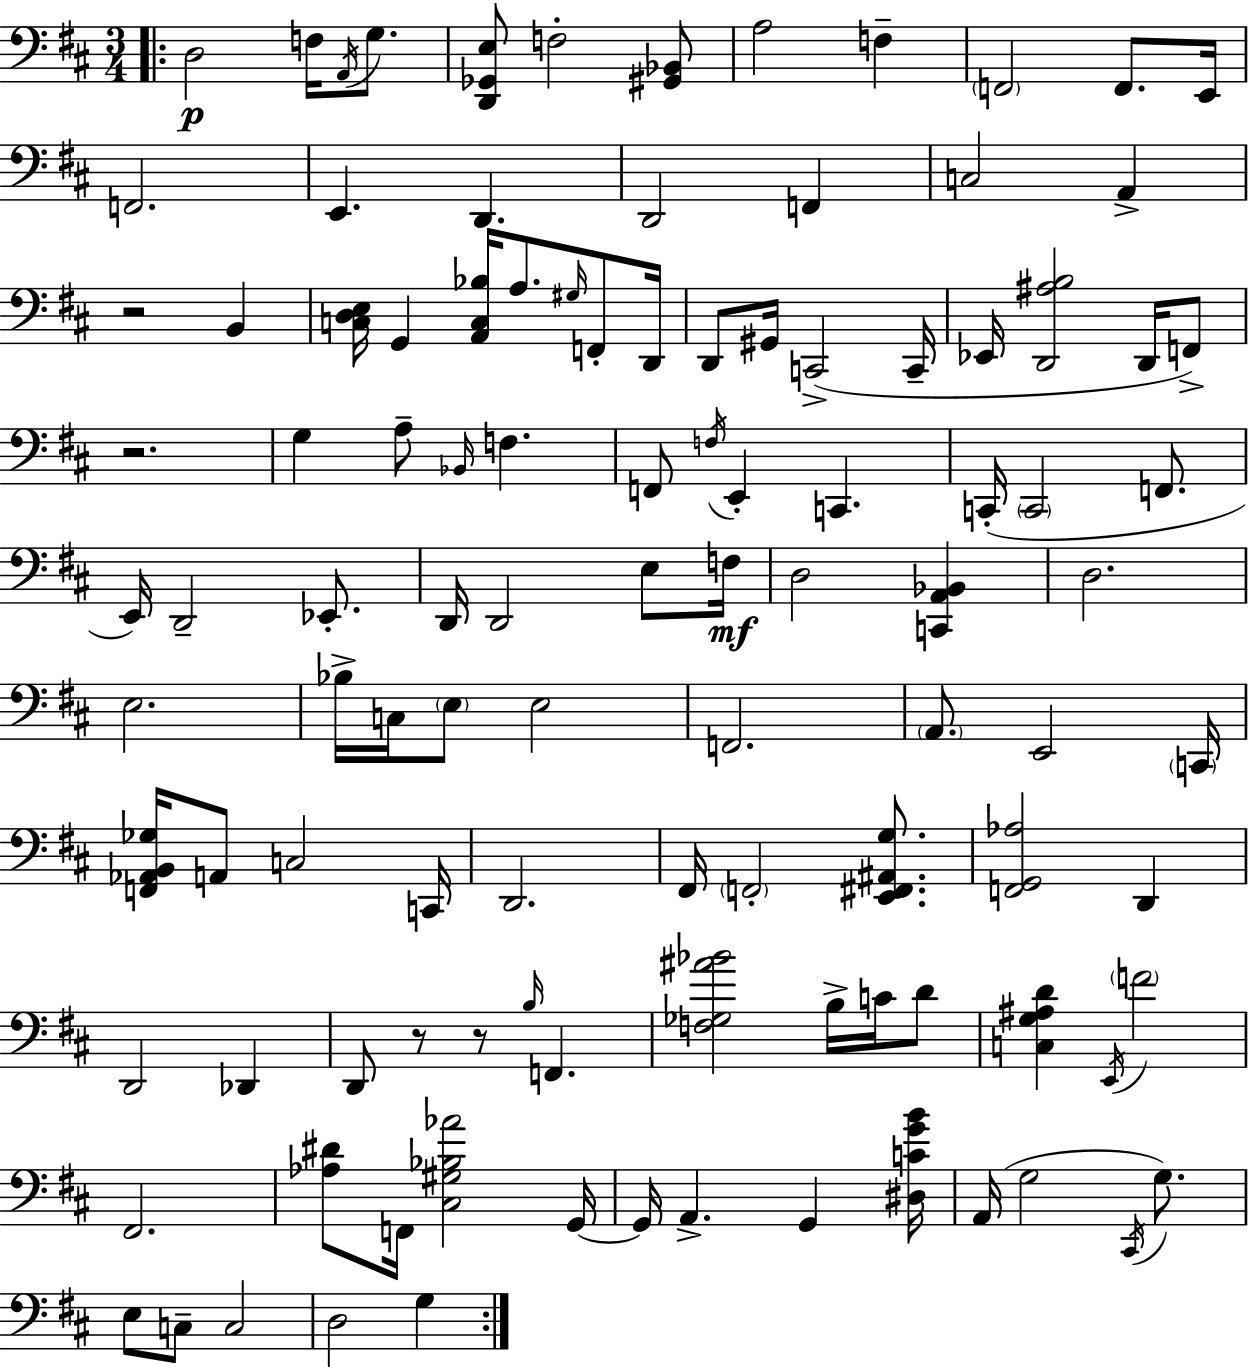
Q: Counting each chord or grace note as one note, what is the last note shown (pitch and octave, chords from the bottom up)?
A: G3